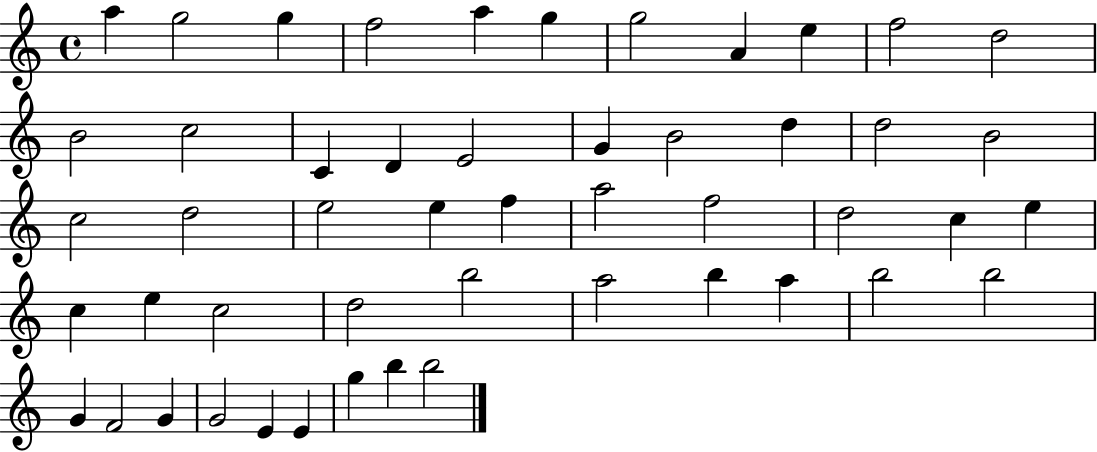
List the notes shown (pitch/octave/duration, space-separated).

A5/q G5/h G5/q F5/h A5/q G5/q G5/h A4/q E5/q F5/h D5/h B4/h C5/h C4/q D4/q E4/h G4/q B4/h D5/q D5/h B4/h C5/h D5/h E5/h E5/q F5/q A5/h F5/h D5/h C5/q E5/q C5/q E5/q C5/h D5/h B5/h A5/h B5/q A5/q B5/h B5/h G4/q F4/h G4/q G4/h E4/q E4/q G5/q B5/q B5/h